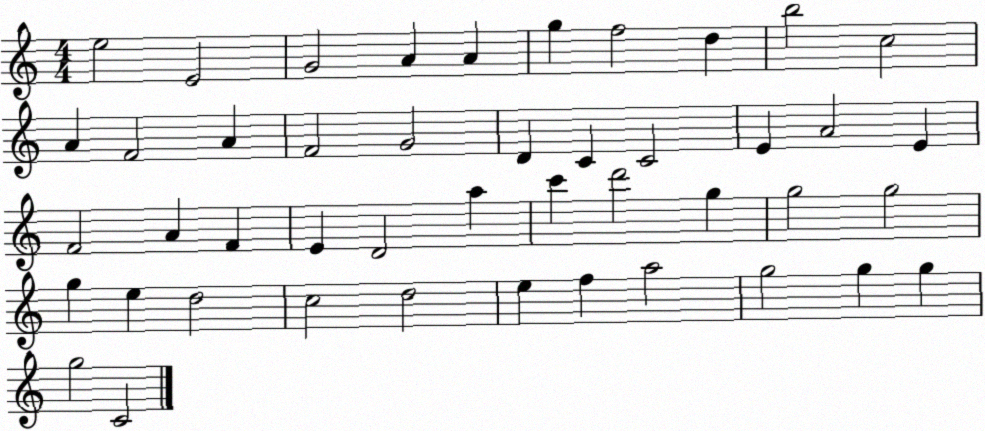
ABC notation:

X:1
T:
M:4/4
L:1/8
K:C
e4 E4 | G4 A2 A2 | g2 f4 d2 | b4 c4 |
A2 F4 A2 | F4 G4 | D2 C2 C4 | E2 A4 E2 |
F4 A2 F2 | E2 D4 a2 | c'2 d'4 g2 | g4 g4 |
g2 e2 d4 | c4 d4 | e2 f2 a4 | g4 g2 g2 |
g4 C4 |]